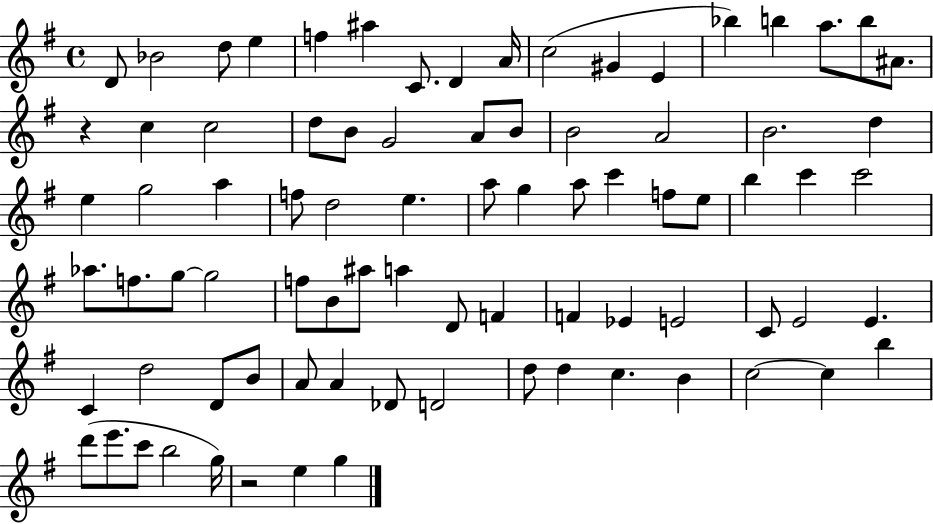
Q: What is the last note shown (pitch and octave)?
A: G5